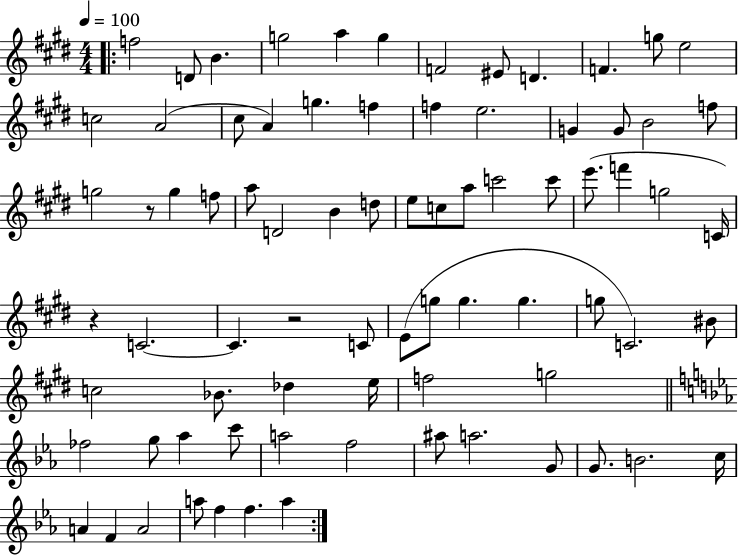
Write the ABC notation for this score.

X:1
T:
M:4/4
L:1/8
Q:1/4=100
K:E
|: =f4 =D B3 | =g4 a2 =g2 | =F4 ^E =D3 | =F3 =g e4 |
=c4 (A4 | c A2) =g3 =f2 | =f2 e6 | =G2 =G B4 =f |
=g4 z =g2 =f | a =D4 B2 =d | e =c a =c'4 =c' | (e'3/2 =f'2 =g4 =C/2) |
z2 =C6- | =C3 z4 =C | (E =g =g3 =g3 | =g =C6) ^B |
=c4 _B3/2 _d2 e/2 | =f4 =g4 ||
K:Eb
_f4 g a2 c' | =a4 f4 | ^a =a6 G | G3/2 =B6 c/2 |
=A2 F2 =A4 | =a f2 f3 =a2 :|